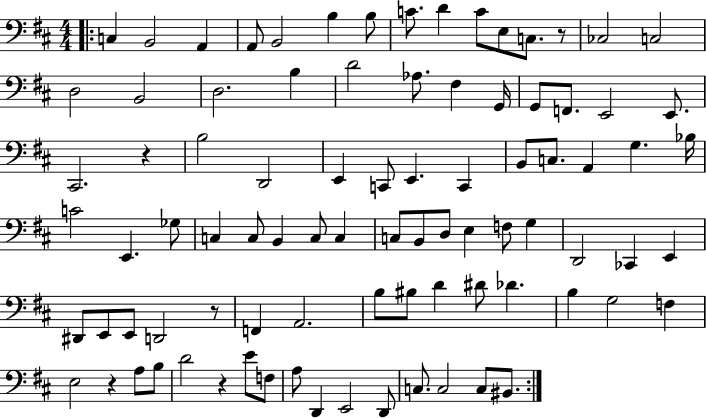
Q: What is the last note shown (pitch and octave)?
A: B#2